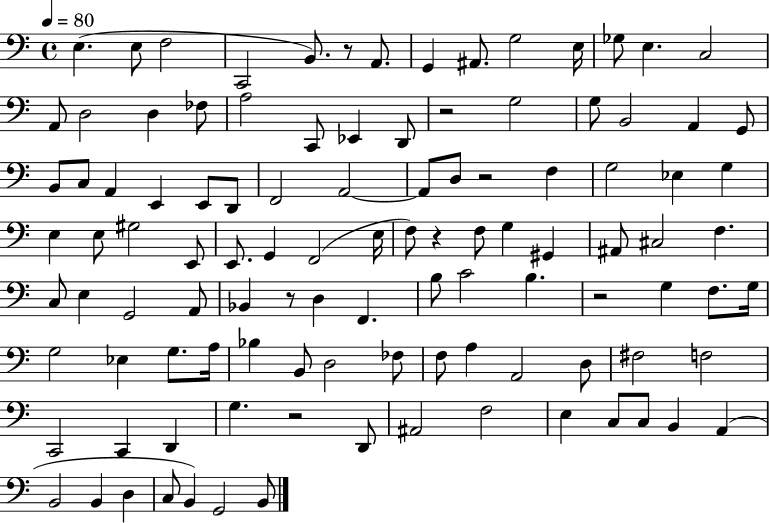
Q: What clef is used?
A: bass